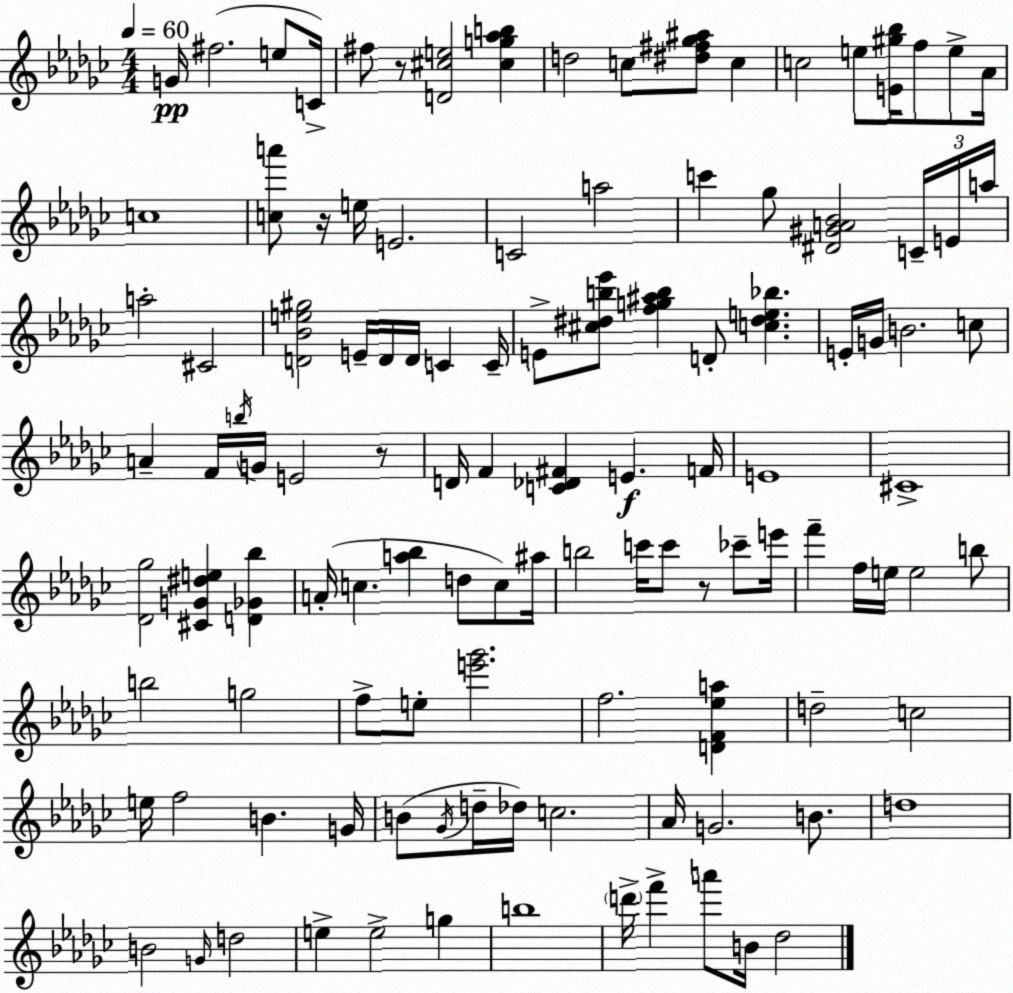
X:1
T:
M:4/4
L:1/8
Q:1/4=60
K:Ebm
!pp!=G/2 (^f6 =e !accent!=C/2) | ^f z [=D^c=e]4 [^c=ga=b]2 | =d4 =c [^d^fg^a] =c2 | =c4 =e [=E^gb]/2 f !accent!=e A/2 |
=c8 | [=c=a'] z/2 =e/2 =E6 | =C4 =a4 | =c'2 g [^D^G=AB]4 (3!tenuto!=C/2 =E/2 =a/2 |
.=a4 ^C4 | [=DB=e^g]4 !tenuto!=E/2 =D/2 =D/2 =C2 !tenuto!=C/2 | !accent!=E [^c^d=b_e'] [f=g^a=b]2 .=D [=c^d=e_b]3 | .=E/2 =G/2 =B6 =c |
!tenuto!=A2 F/2 {/=b/2} =G/2 =E4 z | =D/2 F2 [=C_D^F]2 !f!=E3 =F/2 | =E8 | !accent!^C8 |
[Dg]4 [^C=G^d=e]2 [=D_Gb]2 | (.=A/2 =c3 [=ab]2 =d =c) ^a/2 | =b4 =c'/2 =c' z !tenuto!_c' =e'/2 | !tenuto!f'2 f/2 =e/2 =e4 =b |
=b4 =g4 | !accent!f .=e [=e'g']6 | f6 [=DFe=a]2 | !tenuto!=d4 =c4 |
=e/2 f4 =B3 =G/2 | (=B {/G/2} !tenuto!=d/2 _d/2) =c6 | A/2 =G6 =B3/2 | =d8 |
=B4 {=G/2} =d4 | !accent!=e2 !accent!=e4 =g2 | =b8 | !accent!=d'/2 !accent!f'2 =a' =B/2 _d4 |]